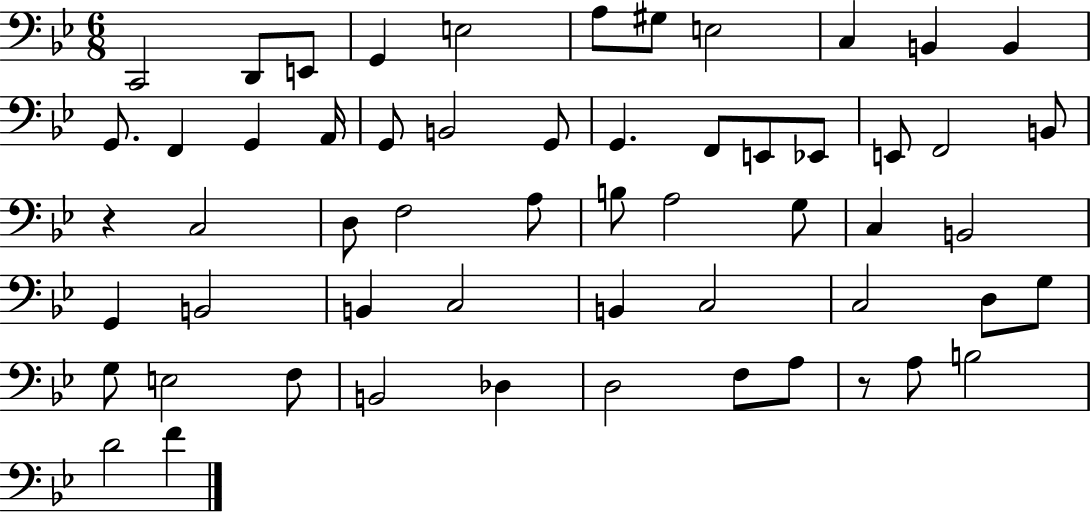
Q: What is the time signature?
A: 6/8